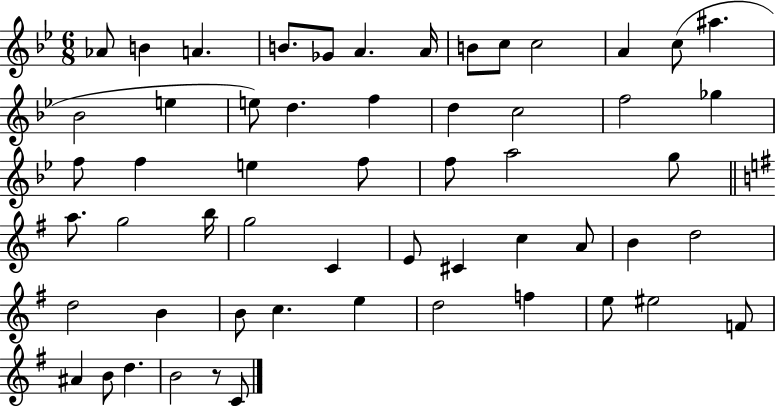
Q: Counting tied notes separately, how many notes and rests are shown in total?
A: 56